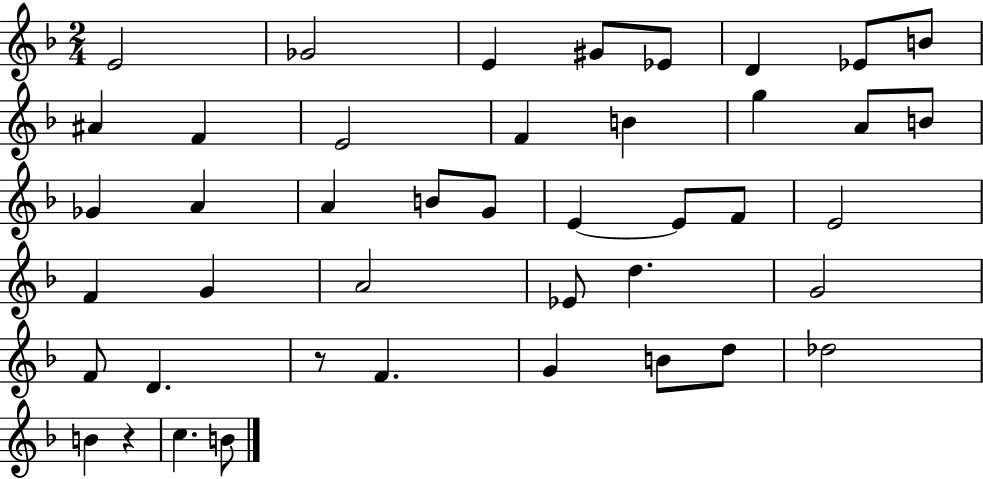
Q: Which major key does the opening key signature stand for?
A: F major